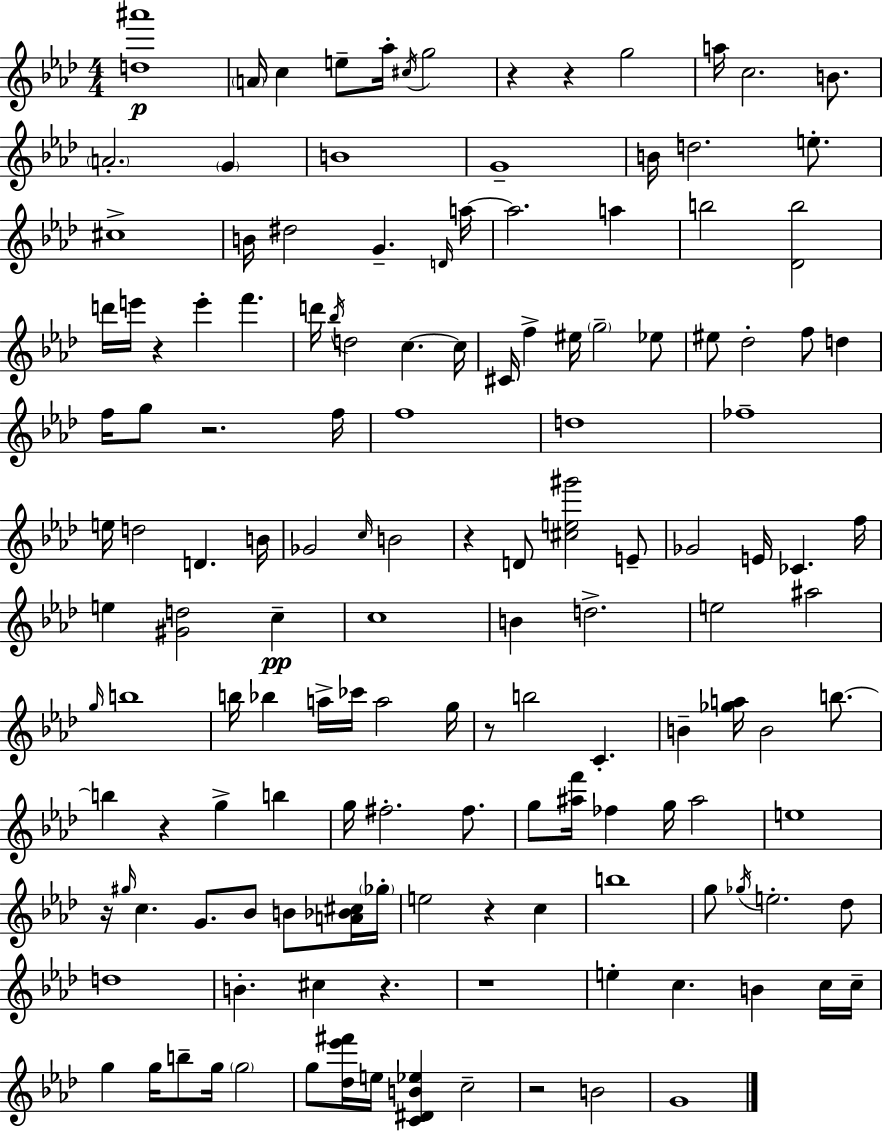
[D5,A#6]/w A4/s C5/q E5/e Ab5/s {C#5/s} G5/h R/q R/q G5/h A5/s C5/h. B4/e. A4/h. G4/q B4/w G4/w B4/s D5/h. E5/e. C#5/w B4/s D#5/h G4/q. {D4/s} A5/s A5/h. A5/q B5/h [Db4,B5]/h D6/s E6/s R/q E6/q F6/q. D6/s {Bb5/s} D5/h C5/q. C5/s C#4/s F5/q E#5/s G5/h Eb5/e E#5/e Db5/h F5/e D5/q F5/s G5/e R/h. F5/s F5/w D5/w Fb5/w E5/s D5/h D4/q. B4/s Gb4/h {C5/s} B4/h R/q D4/e [C#5,E5,G#6]/h E4/e Gb4/h E4/s Cb4/q. F5/s E5/q [G#4,D5]/h C5/q C5/w B4/q D5/h. E5/h A#5/h {G5/s} B5/w B5/s Bb5/q A5/s Cb6/s A5/h G5/s R/e B5/h C4/q. B4/q [Gb5,A5]/s B4/h B5/e. B5/q R/q G5/q B5/q G5/s F#5/h. F#5/e. G5/e [A#5,F6]/s Fb5/q G5/s A#5/h E5/w R/s {G#5/s} C5/q. G4/e. Bb4/e B4/e [A4,Bb4,C#5]/s Gb5/s E5/h R/q C5/q B5/w G5/e {Gb5/s} E5/h. Db5/e D5/w B4/q. C#5/q R/q. R/w E5/q C5/q. B4/q C5/s C5/s G5/q G5/s B5/e G5/s G5/h G5/e [Db5,Eb6,F#6]/s E5/s [C4,D#4,B4,Eb5]/q C5/h R/h B4/h G4/w